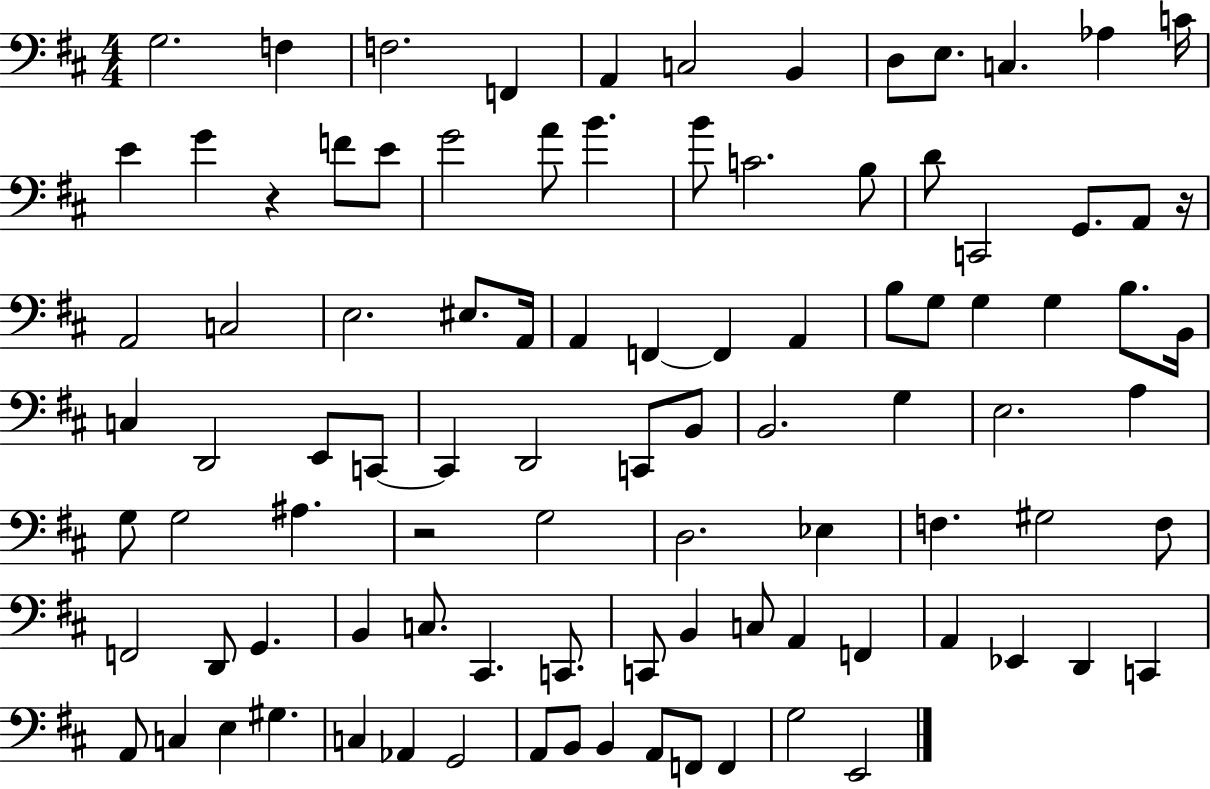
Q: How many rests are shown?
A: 3